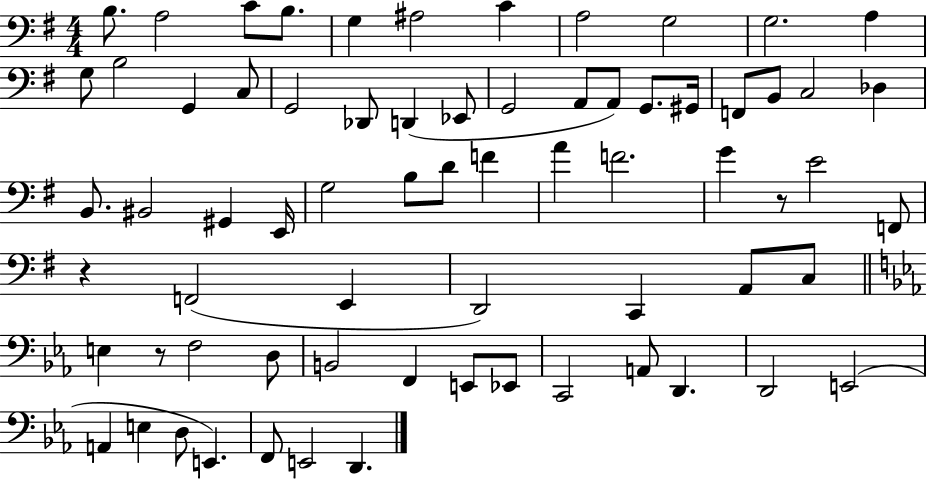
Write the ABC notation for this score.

X:1
T:
M:4/4
L:1/8
K:G clef=bass
B,3/2 A,4 C B,3/2 | G,2 ^A,4 C2 | A,4 G,4 | G,6 A,2 |
G, B,4 G,,2 C, | G,,4 _D,, (=D,,2 _E,, | G,,4 A,, A,,) G,,3/2 ^G,,/2 | =F,, B,, C,4 _D,2 |
B,,3/2 ^B,,4 ^G,,2 E,,/2 | G,4 B, D =F2 | A2 =F6 | G2 z E4 =F,, |
z2 (=F,,4 E,,2 | D,,4) C,,2 A,, C, ||
K:Eb clef=bass
=E,2 z F,4 D, | =B,,4 F,,2 =E,, _E,, | C,,4 =A,, D,,3 | D,,4 (=E,,4 |
=A,,2 =E,2 D, =E,,3) | F,, =E,,4 D,,3 |]